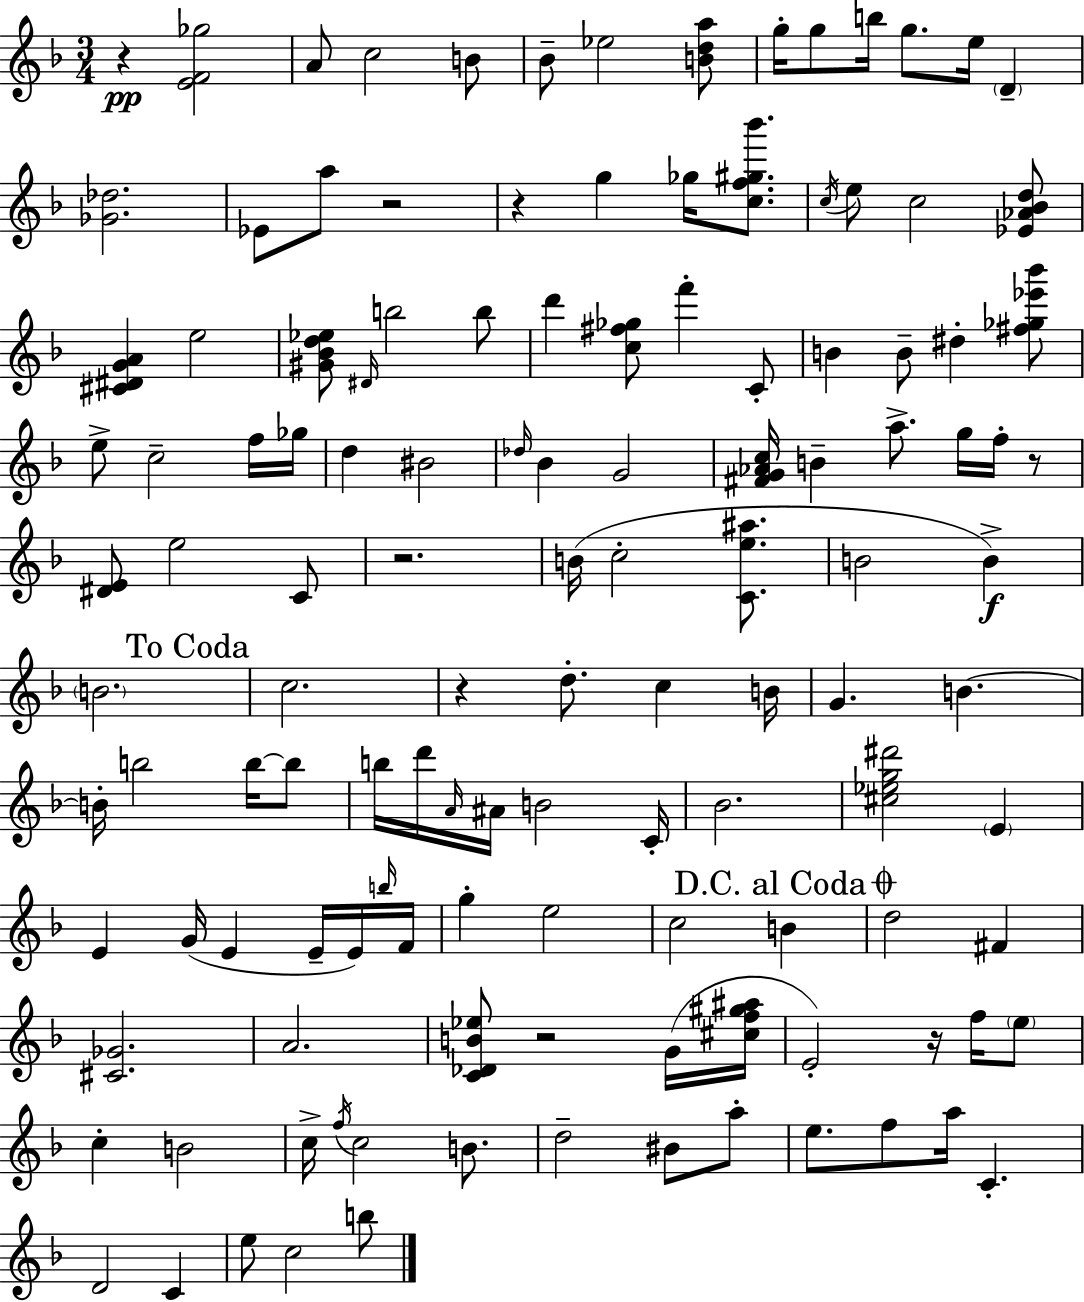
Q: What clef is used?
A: treble